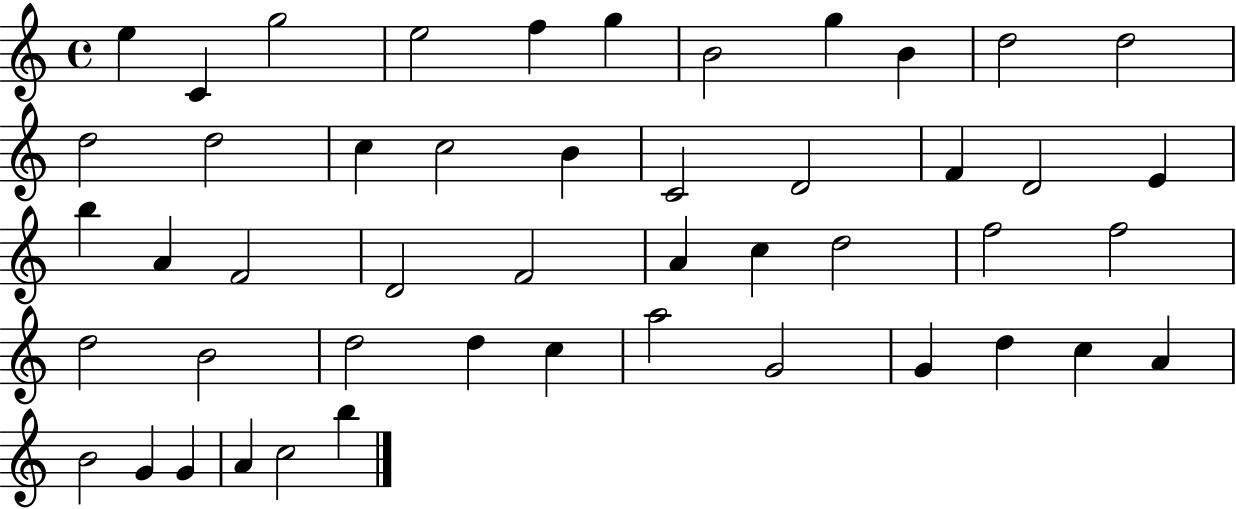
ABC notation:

X:1
T:
M:C
L:1/8
K:C
e2 C2 g4 | e4 f2 g2 | B4 g2 B2 | d4 d4 |
d4 d4 | c2 c4 B2 | C4 D4 | F2 D4 E2 |
b2 A2 F4 | D4 F4 | A2 c2 d4 | f4 f4 |
d4 B4 | d4 d2 c2 | a4 G4 | G2 d2 c2 A2 |
B4 G2 G2 | A2 c4 b2 |]